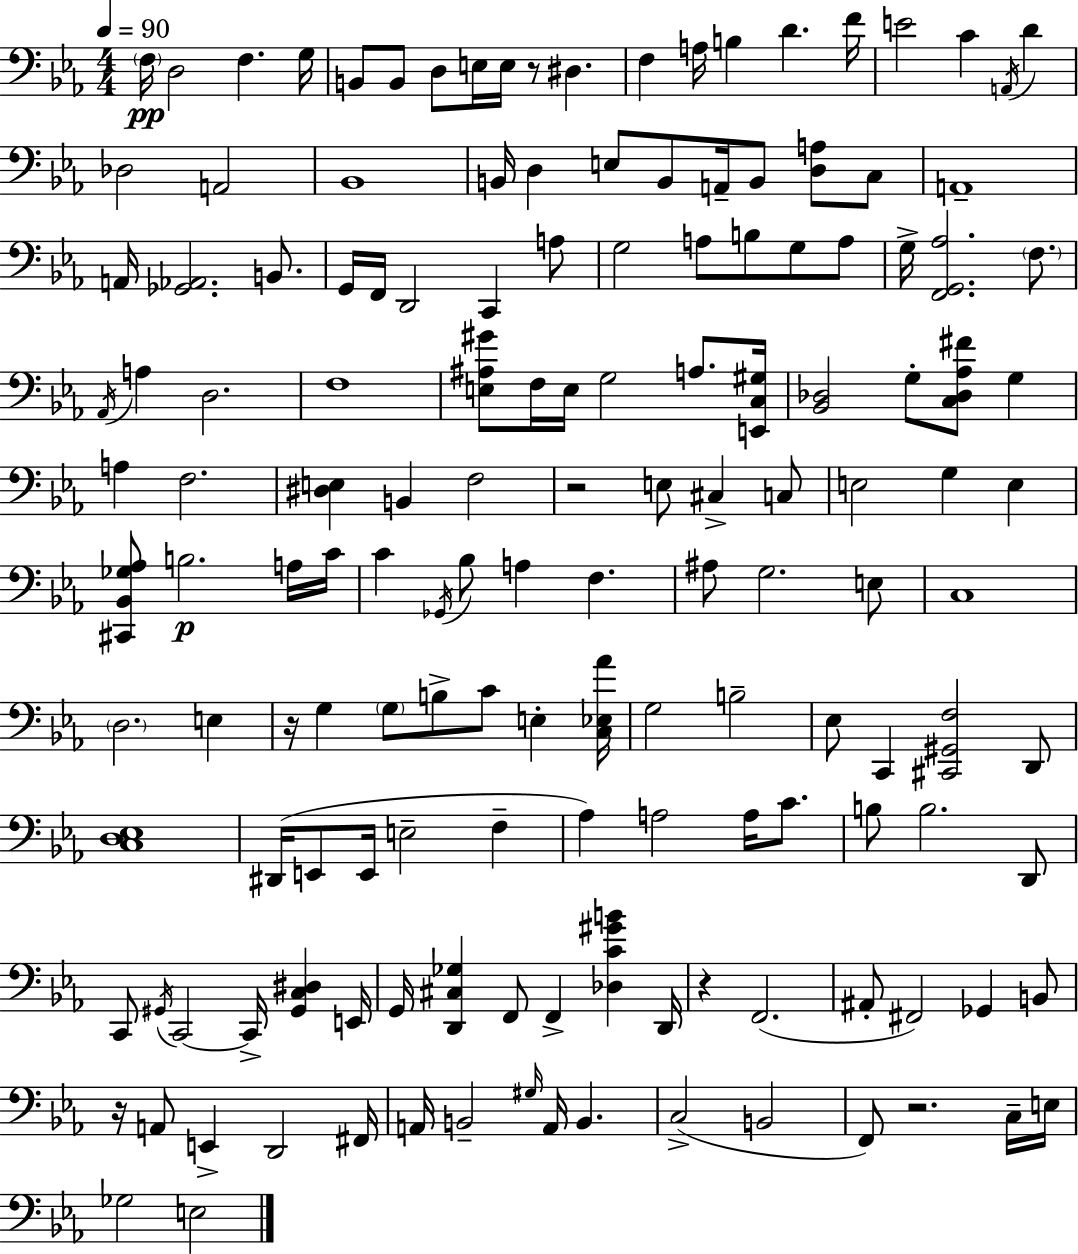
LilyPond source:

{
  \clef bass
  \numericTimeSignature
  \time 4/4
  \key ees \major
  \tempo 4 = 90
  \parenthesize f16\pp d2 f4. g16 | b,8 b,8 d8 e16 e16 r8 dis4. | f4 a16 b4 d'4. f'16 | e'2 c'4 \acciaccatura { a,16 } d'4 | \break des2 a,2 | bes,1 | b,16 d4 e8 b,8 a,16-- b,8 <d a>8 c8 | a,1-- | \break a,16 <ges, aes,>2. b,8. | g,16 f,16 d,2 c,4 a8 | g2 a8 b8 g8 a8 | g16-> <f, g, aes>2. \parenthesize f8. | \break \acciaccatura { aes,16 } a4 d2. | f1 | <e ais gis'>8 f16 e16 g2 a8. <e, c gis>16 | <bes, des>2 g8-. <c des aes fis'>8 g4 | \break a4 f2. | <dis e>4 b,4 f2 | r2 e8 cis4-> c8 | e2 g4 e4 | \break <cis, bes, ges aes>8 b2.\p a16 c'16 | c'4 \acciaccatura { ges,16 } bes8 a4 f4. | ais8 g2. e8 | c1 | \break \parenthesize d2. e4 | r16 g4 \parenthesize g8 b8-> c'8 e4-. <c ees aes'>16 | g2 b2-- | ees8 c,4 <cis, gis, f>2 d,8 | \break <c d ees>1 | dis,16( e,8 e,16 e2-- f4-- | aes4) a2 a16 c'8. | b8 b2. d,8 | \break c,8 \acciaccatura { gis,16 } c,2~ c,16-> <gis, c dis>4 e,16 | g,16 <d, cis ges>4 f,8 f,4-> <des c' gis' b'>4 d,16 | r4 f,2.( | ais,8-. fis,2) ges,4 b,8 | \break r16 a,8 e,4-> d,2 fis,16 | a,16 b,2-- \grace { gis16 } a,16 b,4. | c2->( b,2 | f,8) r2. c16-- e16 | \break ges2 e2 | \bar "|."
}